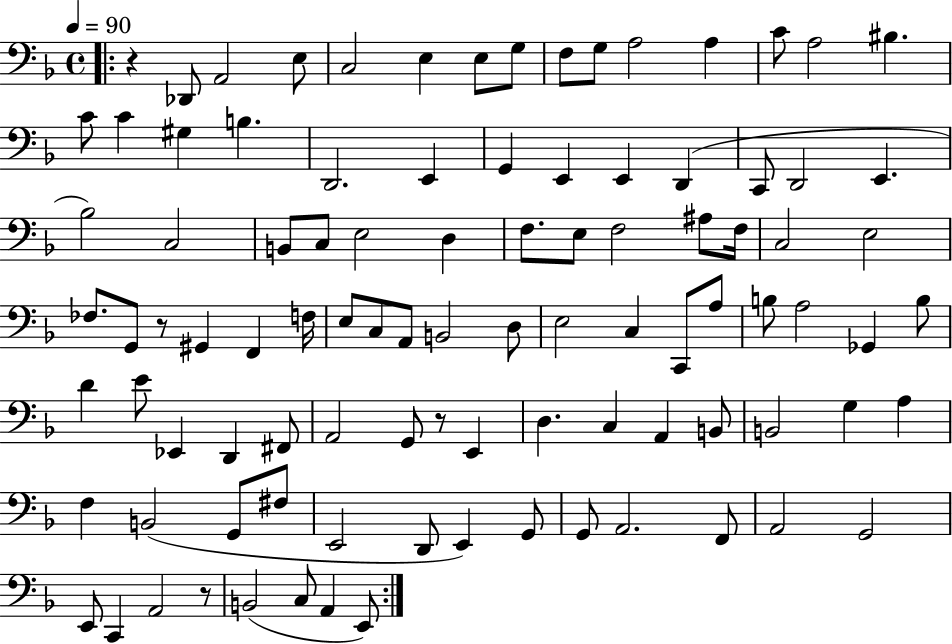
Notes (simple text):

R/q Db2/e A2/h E3/e C3/h E3/q E3/e G3/e F3/e G3/e A3/h A3/q C4/e A3/h B#3/q. C4/e C4/q G#3/q B3/q. D2/h. E2/q G2/q E2/q E2/q D2/q C2/e D2/h E2/q. Bb3/h C3/h B2/e C3/e E3/h D3/q F3/e. E3/e F3/h A#3/e F3/s C3/h E3/h Fb3/e. G2/e R/e G#2/q F2/q F3/s E3/e C3/e A2/e B2/h D3/e E3/h C3/q C2/e A3/e B3/e A3/h Gb2/q B3/e D4/q E4/e Eb2/q D2/q F#2/e A2/h G2/e R/e E2/q D3/q. C3/q A2/q B2/e B2/h G3/q A3/q F3/q B2/h G2/e F#3/e E2/h D2/e E2/q G2/e G2/e A2/h. F2/e A2/h G2/h E2/e C2/q A2/h R/e B2/h C3/e A2/q E2/e